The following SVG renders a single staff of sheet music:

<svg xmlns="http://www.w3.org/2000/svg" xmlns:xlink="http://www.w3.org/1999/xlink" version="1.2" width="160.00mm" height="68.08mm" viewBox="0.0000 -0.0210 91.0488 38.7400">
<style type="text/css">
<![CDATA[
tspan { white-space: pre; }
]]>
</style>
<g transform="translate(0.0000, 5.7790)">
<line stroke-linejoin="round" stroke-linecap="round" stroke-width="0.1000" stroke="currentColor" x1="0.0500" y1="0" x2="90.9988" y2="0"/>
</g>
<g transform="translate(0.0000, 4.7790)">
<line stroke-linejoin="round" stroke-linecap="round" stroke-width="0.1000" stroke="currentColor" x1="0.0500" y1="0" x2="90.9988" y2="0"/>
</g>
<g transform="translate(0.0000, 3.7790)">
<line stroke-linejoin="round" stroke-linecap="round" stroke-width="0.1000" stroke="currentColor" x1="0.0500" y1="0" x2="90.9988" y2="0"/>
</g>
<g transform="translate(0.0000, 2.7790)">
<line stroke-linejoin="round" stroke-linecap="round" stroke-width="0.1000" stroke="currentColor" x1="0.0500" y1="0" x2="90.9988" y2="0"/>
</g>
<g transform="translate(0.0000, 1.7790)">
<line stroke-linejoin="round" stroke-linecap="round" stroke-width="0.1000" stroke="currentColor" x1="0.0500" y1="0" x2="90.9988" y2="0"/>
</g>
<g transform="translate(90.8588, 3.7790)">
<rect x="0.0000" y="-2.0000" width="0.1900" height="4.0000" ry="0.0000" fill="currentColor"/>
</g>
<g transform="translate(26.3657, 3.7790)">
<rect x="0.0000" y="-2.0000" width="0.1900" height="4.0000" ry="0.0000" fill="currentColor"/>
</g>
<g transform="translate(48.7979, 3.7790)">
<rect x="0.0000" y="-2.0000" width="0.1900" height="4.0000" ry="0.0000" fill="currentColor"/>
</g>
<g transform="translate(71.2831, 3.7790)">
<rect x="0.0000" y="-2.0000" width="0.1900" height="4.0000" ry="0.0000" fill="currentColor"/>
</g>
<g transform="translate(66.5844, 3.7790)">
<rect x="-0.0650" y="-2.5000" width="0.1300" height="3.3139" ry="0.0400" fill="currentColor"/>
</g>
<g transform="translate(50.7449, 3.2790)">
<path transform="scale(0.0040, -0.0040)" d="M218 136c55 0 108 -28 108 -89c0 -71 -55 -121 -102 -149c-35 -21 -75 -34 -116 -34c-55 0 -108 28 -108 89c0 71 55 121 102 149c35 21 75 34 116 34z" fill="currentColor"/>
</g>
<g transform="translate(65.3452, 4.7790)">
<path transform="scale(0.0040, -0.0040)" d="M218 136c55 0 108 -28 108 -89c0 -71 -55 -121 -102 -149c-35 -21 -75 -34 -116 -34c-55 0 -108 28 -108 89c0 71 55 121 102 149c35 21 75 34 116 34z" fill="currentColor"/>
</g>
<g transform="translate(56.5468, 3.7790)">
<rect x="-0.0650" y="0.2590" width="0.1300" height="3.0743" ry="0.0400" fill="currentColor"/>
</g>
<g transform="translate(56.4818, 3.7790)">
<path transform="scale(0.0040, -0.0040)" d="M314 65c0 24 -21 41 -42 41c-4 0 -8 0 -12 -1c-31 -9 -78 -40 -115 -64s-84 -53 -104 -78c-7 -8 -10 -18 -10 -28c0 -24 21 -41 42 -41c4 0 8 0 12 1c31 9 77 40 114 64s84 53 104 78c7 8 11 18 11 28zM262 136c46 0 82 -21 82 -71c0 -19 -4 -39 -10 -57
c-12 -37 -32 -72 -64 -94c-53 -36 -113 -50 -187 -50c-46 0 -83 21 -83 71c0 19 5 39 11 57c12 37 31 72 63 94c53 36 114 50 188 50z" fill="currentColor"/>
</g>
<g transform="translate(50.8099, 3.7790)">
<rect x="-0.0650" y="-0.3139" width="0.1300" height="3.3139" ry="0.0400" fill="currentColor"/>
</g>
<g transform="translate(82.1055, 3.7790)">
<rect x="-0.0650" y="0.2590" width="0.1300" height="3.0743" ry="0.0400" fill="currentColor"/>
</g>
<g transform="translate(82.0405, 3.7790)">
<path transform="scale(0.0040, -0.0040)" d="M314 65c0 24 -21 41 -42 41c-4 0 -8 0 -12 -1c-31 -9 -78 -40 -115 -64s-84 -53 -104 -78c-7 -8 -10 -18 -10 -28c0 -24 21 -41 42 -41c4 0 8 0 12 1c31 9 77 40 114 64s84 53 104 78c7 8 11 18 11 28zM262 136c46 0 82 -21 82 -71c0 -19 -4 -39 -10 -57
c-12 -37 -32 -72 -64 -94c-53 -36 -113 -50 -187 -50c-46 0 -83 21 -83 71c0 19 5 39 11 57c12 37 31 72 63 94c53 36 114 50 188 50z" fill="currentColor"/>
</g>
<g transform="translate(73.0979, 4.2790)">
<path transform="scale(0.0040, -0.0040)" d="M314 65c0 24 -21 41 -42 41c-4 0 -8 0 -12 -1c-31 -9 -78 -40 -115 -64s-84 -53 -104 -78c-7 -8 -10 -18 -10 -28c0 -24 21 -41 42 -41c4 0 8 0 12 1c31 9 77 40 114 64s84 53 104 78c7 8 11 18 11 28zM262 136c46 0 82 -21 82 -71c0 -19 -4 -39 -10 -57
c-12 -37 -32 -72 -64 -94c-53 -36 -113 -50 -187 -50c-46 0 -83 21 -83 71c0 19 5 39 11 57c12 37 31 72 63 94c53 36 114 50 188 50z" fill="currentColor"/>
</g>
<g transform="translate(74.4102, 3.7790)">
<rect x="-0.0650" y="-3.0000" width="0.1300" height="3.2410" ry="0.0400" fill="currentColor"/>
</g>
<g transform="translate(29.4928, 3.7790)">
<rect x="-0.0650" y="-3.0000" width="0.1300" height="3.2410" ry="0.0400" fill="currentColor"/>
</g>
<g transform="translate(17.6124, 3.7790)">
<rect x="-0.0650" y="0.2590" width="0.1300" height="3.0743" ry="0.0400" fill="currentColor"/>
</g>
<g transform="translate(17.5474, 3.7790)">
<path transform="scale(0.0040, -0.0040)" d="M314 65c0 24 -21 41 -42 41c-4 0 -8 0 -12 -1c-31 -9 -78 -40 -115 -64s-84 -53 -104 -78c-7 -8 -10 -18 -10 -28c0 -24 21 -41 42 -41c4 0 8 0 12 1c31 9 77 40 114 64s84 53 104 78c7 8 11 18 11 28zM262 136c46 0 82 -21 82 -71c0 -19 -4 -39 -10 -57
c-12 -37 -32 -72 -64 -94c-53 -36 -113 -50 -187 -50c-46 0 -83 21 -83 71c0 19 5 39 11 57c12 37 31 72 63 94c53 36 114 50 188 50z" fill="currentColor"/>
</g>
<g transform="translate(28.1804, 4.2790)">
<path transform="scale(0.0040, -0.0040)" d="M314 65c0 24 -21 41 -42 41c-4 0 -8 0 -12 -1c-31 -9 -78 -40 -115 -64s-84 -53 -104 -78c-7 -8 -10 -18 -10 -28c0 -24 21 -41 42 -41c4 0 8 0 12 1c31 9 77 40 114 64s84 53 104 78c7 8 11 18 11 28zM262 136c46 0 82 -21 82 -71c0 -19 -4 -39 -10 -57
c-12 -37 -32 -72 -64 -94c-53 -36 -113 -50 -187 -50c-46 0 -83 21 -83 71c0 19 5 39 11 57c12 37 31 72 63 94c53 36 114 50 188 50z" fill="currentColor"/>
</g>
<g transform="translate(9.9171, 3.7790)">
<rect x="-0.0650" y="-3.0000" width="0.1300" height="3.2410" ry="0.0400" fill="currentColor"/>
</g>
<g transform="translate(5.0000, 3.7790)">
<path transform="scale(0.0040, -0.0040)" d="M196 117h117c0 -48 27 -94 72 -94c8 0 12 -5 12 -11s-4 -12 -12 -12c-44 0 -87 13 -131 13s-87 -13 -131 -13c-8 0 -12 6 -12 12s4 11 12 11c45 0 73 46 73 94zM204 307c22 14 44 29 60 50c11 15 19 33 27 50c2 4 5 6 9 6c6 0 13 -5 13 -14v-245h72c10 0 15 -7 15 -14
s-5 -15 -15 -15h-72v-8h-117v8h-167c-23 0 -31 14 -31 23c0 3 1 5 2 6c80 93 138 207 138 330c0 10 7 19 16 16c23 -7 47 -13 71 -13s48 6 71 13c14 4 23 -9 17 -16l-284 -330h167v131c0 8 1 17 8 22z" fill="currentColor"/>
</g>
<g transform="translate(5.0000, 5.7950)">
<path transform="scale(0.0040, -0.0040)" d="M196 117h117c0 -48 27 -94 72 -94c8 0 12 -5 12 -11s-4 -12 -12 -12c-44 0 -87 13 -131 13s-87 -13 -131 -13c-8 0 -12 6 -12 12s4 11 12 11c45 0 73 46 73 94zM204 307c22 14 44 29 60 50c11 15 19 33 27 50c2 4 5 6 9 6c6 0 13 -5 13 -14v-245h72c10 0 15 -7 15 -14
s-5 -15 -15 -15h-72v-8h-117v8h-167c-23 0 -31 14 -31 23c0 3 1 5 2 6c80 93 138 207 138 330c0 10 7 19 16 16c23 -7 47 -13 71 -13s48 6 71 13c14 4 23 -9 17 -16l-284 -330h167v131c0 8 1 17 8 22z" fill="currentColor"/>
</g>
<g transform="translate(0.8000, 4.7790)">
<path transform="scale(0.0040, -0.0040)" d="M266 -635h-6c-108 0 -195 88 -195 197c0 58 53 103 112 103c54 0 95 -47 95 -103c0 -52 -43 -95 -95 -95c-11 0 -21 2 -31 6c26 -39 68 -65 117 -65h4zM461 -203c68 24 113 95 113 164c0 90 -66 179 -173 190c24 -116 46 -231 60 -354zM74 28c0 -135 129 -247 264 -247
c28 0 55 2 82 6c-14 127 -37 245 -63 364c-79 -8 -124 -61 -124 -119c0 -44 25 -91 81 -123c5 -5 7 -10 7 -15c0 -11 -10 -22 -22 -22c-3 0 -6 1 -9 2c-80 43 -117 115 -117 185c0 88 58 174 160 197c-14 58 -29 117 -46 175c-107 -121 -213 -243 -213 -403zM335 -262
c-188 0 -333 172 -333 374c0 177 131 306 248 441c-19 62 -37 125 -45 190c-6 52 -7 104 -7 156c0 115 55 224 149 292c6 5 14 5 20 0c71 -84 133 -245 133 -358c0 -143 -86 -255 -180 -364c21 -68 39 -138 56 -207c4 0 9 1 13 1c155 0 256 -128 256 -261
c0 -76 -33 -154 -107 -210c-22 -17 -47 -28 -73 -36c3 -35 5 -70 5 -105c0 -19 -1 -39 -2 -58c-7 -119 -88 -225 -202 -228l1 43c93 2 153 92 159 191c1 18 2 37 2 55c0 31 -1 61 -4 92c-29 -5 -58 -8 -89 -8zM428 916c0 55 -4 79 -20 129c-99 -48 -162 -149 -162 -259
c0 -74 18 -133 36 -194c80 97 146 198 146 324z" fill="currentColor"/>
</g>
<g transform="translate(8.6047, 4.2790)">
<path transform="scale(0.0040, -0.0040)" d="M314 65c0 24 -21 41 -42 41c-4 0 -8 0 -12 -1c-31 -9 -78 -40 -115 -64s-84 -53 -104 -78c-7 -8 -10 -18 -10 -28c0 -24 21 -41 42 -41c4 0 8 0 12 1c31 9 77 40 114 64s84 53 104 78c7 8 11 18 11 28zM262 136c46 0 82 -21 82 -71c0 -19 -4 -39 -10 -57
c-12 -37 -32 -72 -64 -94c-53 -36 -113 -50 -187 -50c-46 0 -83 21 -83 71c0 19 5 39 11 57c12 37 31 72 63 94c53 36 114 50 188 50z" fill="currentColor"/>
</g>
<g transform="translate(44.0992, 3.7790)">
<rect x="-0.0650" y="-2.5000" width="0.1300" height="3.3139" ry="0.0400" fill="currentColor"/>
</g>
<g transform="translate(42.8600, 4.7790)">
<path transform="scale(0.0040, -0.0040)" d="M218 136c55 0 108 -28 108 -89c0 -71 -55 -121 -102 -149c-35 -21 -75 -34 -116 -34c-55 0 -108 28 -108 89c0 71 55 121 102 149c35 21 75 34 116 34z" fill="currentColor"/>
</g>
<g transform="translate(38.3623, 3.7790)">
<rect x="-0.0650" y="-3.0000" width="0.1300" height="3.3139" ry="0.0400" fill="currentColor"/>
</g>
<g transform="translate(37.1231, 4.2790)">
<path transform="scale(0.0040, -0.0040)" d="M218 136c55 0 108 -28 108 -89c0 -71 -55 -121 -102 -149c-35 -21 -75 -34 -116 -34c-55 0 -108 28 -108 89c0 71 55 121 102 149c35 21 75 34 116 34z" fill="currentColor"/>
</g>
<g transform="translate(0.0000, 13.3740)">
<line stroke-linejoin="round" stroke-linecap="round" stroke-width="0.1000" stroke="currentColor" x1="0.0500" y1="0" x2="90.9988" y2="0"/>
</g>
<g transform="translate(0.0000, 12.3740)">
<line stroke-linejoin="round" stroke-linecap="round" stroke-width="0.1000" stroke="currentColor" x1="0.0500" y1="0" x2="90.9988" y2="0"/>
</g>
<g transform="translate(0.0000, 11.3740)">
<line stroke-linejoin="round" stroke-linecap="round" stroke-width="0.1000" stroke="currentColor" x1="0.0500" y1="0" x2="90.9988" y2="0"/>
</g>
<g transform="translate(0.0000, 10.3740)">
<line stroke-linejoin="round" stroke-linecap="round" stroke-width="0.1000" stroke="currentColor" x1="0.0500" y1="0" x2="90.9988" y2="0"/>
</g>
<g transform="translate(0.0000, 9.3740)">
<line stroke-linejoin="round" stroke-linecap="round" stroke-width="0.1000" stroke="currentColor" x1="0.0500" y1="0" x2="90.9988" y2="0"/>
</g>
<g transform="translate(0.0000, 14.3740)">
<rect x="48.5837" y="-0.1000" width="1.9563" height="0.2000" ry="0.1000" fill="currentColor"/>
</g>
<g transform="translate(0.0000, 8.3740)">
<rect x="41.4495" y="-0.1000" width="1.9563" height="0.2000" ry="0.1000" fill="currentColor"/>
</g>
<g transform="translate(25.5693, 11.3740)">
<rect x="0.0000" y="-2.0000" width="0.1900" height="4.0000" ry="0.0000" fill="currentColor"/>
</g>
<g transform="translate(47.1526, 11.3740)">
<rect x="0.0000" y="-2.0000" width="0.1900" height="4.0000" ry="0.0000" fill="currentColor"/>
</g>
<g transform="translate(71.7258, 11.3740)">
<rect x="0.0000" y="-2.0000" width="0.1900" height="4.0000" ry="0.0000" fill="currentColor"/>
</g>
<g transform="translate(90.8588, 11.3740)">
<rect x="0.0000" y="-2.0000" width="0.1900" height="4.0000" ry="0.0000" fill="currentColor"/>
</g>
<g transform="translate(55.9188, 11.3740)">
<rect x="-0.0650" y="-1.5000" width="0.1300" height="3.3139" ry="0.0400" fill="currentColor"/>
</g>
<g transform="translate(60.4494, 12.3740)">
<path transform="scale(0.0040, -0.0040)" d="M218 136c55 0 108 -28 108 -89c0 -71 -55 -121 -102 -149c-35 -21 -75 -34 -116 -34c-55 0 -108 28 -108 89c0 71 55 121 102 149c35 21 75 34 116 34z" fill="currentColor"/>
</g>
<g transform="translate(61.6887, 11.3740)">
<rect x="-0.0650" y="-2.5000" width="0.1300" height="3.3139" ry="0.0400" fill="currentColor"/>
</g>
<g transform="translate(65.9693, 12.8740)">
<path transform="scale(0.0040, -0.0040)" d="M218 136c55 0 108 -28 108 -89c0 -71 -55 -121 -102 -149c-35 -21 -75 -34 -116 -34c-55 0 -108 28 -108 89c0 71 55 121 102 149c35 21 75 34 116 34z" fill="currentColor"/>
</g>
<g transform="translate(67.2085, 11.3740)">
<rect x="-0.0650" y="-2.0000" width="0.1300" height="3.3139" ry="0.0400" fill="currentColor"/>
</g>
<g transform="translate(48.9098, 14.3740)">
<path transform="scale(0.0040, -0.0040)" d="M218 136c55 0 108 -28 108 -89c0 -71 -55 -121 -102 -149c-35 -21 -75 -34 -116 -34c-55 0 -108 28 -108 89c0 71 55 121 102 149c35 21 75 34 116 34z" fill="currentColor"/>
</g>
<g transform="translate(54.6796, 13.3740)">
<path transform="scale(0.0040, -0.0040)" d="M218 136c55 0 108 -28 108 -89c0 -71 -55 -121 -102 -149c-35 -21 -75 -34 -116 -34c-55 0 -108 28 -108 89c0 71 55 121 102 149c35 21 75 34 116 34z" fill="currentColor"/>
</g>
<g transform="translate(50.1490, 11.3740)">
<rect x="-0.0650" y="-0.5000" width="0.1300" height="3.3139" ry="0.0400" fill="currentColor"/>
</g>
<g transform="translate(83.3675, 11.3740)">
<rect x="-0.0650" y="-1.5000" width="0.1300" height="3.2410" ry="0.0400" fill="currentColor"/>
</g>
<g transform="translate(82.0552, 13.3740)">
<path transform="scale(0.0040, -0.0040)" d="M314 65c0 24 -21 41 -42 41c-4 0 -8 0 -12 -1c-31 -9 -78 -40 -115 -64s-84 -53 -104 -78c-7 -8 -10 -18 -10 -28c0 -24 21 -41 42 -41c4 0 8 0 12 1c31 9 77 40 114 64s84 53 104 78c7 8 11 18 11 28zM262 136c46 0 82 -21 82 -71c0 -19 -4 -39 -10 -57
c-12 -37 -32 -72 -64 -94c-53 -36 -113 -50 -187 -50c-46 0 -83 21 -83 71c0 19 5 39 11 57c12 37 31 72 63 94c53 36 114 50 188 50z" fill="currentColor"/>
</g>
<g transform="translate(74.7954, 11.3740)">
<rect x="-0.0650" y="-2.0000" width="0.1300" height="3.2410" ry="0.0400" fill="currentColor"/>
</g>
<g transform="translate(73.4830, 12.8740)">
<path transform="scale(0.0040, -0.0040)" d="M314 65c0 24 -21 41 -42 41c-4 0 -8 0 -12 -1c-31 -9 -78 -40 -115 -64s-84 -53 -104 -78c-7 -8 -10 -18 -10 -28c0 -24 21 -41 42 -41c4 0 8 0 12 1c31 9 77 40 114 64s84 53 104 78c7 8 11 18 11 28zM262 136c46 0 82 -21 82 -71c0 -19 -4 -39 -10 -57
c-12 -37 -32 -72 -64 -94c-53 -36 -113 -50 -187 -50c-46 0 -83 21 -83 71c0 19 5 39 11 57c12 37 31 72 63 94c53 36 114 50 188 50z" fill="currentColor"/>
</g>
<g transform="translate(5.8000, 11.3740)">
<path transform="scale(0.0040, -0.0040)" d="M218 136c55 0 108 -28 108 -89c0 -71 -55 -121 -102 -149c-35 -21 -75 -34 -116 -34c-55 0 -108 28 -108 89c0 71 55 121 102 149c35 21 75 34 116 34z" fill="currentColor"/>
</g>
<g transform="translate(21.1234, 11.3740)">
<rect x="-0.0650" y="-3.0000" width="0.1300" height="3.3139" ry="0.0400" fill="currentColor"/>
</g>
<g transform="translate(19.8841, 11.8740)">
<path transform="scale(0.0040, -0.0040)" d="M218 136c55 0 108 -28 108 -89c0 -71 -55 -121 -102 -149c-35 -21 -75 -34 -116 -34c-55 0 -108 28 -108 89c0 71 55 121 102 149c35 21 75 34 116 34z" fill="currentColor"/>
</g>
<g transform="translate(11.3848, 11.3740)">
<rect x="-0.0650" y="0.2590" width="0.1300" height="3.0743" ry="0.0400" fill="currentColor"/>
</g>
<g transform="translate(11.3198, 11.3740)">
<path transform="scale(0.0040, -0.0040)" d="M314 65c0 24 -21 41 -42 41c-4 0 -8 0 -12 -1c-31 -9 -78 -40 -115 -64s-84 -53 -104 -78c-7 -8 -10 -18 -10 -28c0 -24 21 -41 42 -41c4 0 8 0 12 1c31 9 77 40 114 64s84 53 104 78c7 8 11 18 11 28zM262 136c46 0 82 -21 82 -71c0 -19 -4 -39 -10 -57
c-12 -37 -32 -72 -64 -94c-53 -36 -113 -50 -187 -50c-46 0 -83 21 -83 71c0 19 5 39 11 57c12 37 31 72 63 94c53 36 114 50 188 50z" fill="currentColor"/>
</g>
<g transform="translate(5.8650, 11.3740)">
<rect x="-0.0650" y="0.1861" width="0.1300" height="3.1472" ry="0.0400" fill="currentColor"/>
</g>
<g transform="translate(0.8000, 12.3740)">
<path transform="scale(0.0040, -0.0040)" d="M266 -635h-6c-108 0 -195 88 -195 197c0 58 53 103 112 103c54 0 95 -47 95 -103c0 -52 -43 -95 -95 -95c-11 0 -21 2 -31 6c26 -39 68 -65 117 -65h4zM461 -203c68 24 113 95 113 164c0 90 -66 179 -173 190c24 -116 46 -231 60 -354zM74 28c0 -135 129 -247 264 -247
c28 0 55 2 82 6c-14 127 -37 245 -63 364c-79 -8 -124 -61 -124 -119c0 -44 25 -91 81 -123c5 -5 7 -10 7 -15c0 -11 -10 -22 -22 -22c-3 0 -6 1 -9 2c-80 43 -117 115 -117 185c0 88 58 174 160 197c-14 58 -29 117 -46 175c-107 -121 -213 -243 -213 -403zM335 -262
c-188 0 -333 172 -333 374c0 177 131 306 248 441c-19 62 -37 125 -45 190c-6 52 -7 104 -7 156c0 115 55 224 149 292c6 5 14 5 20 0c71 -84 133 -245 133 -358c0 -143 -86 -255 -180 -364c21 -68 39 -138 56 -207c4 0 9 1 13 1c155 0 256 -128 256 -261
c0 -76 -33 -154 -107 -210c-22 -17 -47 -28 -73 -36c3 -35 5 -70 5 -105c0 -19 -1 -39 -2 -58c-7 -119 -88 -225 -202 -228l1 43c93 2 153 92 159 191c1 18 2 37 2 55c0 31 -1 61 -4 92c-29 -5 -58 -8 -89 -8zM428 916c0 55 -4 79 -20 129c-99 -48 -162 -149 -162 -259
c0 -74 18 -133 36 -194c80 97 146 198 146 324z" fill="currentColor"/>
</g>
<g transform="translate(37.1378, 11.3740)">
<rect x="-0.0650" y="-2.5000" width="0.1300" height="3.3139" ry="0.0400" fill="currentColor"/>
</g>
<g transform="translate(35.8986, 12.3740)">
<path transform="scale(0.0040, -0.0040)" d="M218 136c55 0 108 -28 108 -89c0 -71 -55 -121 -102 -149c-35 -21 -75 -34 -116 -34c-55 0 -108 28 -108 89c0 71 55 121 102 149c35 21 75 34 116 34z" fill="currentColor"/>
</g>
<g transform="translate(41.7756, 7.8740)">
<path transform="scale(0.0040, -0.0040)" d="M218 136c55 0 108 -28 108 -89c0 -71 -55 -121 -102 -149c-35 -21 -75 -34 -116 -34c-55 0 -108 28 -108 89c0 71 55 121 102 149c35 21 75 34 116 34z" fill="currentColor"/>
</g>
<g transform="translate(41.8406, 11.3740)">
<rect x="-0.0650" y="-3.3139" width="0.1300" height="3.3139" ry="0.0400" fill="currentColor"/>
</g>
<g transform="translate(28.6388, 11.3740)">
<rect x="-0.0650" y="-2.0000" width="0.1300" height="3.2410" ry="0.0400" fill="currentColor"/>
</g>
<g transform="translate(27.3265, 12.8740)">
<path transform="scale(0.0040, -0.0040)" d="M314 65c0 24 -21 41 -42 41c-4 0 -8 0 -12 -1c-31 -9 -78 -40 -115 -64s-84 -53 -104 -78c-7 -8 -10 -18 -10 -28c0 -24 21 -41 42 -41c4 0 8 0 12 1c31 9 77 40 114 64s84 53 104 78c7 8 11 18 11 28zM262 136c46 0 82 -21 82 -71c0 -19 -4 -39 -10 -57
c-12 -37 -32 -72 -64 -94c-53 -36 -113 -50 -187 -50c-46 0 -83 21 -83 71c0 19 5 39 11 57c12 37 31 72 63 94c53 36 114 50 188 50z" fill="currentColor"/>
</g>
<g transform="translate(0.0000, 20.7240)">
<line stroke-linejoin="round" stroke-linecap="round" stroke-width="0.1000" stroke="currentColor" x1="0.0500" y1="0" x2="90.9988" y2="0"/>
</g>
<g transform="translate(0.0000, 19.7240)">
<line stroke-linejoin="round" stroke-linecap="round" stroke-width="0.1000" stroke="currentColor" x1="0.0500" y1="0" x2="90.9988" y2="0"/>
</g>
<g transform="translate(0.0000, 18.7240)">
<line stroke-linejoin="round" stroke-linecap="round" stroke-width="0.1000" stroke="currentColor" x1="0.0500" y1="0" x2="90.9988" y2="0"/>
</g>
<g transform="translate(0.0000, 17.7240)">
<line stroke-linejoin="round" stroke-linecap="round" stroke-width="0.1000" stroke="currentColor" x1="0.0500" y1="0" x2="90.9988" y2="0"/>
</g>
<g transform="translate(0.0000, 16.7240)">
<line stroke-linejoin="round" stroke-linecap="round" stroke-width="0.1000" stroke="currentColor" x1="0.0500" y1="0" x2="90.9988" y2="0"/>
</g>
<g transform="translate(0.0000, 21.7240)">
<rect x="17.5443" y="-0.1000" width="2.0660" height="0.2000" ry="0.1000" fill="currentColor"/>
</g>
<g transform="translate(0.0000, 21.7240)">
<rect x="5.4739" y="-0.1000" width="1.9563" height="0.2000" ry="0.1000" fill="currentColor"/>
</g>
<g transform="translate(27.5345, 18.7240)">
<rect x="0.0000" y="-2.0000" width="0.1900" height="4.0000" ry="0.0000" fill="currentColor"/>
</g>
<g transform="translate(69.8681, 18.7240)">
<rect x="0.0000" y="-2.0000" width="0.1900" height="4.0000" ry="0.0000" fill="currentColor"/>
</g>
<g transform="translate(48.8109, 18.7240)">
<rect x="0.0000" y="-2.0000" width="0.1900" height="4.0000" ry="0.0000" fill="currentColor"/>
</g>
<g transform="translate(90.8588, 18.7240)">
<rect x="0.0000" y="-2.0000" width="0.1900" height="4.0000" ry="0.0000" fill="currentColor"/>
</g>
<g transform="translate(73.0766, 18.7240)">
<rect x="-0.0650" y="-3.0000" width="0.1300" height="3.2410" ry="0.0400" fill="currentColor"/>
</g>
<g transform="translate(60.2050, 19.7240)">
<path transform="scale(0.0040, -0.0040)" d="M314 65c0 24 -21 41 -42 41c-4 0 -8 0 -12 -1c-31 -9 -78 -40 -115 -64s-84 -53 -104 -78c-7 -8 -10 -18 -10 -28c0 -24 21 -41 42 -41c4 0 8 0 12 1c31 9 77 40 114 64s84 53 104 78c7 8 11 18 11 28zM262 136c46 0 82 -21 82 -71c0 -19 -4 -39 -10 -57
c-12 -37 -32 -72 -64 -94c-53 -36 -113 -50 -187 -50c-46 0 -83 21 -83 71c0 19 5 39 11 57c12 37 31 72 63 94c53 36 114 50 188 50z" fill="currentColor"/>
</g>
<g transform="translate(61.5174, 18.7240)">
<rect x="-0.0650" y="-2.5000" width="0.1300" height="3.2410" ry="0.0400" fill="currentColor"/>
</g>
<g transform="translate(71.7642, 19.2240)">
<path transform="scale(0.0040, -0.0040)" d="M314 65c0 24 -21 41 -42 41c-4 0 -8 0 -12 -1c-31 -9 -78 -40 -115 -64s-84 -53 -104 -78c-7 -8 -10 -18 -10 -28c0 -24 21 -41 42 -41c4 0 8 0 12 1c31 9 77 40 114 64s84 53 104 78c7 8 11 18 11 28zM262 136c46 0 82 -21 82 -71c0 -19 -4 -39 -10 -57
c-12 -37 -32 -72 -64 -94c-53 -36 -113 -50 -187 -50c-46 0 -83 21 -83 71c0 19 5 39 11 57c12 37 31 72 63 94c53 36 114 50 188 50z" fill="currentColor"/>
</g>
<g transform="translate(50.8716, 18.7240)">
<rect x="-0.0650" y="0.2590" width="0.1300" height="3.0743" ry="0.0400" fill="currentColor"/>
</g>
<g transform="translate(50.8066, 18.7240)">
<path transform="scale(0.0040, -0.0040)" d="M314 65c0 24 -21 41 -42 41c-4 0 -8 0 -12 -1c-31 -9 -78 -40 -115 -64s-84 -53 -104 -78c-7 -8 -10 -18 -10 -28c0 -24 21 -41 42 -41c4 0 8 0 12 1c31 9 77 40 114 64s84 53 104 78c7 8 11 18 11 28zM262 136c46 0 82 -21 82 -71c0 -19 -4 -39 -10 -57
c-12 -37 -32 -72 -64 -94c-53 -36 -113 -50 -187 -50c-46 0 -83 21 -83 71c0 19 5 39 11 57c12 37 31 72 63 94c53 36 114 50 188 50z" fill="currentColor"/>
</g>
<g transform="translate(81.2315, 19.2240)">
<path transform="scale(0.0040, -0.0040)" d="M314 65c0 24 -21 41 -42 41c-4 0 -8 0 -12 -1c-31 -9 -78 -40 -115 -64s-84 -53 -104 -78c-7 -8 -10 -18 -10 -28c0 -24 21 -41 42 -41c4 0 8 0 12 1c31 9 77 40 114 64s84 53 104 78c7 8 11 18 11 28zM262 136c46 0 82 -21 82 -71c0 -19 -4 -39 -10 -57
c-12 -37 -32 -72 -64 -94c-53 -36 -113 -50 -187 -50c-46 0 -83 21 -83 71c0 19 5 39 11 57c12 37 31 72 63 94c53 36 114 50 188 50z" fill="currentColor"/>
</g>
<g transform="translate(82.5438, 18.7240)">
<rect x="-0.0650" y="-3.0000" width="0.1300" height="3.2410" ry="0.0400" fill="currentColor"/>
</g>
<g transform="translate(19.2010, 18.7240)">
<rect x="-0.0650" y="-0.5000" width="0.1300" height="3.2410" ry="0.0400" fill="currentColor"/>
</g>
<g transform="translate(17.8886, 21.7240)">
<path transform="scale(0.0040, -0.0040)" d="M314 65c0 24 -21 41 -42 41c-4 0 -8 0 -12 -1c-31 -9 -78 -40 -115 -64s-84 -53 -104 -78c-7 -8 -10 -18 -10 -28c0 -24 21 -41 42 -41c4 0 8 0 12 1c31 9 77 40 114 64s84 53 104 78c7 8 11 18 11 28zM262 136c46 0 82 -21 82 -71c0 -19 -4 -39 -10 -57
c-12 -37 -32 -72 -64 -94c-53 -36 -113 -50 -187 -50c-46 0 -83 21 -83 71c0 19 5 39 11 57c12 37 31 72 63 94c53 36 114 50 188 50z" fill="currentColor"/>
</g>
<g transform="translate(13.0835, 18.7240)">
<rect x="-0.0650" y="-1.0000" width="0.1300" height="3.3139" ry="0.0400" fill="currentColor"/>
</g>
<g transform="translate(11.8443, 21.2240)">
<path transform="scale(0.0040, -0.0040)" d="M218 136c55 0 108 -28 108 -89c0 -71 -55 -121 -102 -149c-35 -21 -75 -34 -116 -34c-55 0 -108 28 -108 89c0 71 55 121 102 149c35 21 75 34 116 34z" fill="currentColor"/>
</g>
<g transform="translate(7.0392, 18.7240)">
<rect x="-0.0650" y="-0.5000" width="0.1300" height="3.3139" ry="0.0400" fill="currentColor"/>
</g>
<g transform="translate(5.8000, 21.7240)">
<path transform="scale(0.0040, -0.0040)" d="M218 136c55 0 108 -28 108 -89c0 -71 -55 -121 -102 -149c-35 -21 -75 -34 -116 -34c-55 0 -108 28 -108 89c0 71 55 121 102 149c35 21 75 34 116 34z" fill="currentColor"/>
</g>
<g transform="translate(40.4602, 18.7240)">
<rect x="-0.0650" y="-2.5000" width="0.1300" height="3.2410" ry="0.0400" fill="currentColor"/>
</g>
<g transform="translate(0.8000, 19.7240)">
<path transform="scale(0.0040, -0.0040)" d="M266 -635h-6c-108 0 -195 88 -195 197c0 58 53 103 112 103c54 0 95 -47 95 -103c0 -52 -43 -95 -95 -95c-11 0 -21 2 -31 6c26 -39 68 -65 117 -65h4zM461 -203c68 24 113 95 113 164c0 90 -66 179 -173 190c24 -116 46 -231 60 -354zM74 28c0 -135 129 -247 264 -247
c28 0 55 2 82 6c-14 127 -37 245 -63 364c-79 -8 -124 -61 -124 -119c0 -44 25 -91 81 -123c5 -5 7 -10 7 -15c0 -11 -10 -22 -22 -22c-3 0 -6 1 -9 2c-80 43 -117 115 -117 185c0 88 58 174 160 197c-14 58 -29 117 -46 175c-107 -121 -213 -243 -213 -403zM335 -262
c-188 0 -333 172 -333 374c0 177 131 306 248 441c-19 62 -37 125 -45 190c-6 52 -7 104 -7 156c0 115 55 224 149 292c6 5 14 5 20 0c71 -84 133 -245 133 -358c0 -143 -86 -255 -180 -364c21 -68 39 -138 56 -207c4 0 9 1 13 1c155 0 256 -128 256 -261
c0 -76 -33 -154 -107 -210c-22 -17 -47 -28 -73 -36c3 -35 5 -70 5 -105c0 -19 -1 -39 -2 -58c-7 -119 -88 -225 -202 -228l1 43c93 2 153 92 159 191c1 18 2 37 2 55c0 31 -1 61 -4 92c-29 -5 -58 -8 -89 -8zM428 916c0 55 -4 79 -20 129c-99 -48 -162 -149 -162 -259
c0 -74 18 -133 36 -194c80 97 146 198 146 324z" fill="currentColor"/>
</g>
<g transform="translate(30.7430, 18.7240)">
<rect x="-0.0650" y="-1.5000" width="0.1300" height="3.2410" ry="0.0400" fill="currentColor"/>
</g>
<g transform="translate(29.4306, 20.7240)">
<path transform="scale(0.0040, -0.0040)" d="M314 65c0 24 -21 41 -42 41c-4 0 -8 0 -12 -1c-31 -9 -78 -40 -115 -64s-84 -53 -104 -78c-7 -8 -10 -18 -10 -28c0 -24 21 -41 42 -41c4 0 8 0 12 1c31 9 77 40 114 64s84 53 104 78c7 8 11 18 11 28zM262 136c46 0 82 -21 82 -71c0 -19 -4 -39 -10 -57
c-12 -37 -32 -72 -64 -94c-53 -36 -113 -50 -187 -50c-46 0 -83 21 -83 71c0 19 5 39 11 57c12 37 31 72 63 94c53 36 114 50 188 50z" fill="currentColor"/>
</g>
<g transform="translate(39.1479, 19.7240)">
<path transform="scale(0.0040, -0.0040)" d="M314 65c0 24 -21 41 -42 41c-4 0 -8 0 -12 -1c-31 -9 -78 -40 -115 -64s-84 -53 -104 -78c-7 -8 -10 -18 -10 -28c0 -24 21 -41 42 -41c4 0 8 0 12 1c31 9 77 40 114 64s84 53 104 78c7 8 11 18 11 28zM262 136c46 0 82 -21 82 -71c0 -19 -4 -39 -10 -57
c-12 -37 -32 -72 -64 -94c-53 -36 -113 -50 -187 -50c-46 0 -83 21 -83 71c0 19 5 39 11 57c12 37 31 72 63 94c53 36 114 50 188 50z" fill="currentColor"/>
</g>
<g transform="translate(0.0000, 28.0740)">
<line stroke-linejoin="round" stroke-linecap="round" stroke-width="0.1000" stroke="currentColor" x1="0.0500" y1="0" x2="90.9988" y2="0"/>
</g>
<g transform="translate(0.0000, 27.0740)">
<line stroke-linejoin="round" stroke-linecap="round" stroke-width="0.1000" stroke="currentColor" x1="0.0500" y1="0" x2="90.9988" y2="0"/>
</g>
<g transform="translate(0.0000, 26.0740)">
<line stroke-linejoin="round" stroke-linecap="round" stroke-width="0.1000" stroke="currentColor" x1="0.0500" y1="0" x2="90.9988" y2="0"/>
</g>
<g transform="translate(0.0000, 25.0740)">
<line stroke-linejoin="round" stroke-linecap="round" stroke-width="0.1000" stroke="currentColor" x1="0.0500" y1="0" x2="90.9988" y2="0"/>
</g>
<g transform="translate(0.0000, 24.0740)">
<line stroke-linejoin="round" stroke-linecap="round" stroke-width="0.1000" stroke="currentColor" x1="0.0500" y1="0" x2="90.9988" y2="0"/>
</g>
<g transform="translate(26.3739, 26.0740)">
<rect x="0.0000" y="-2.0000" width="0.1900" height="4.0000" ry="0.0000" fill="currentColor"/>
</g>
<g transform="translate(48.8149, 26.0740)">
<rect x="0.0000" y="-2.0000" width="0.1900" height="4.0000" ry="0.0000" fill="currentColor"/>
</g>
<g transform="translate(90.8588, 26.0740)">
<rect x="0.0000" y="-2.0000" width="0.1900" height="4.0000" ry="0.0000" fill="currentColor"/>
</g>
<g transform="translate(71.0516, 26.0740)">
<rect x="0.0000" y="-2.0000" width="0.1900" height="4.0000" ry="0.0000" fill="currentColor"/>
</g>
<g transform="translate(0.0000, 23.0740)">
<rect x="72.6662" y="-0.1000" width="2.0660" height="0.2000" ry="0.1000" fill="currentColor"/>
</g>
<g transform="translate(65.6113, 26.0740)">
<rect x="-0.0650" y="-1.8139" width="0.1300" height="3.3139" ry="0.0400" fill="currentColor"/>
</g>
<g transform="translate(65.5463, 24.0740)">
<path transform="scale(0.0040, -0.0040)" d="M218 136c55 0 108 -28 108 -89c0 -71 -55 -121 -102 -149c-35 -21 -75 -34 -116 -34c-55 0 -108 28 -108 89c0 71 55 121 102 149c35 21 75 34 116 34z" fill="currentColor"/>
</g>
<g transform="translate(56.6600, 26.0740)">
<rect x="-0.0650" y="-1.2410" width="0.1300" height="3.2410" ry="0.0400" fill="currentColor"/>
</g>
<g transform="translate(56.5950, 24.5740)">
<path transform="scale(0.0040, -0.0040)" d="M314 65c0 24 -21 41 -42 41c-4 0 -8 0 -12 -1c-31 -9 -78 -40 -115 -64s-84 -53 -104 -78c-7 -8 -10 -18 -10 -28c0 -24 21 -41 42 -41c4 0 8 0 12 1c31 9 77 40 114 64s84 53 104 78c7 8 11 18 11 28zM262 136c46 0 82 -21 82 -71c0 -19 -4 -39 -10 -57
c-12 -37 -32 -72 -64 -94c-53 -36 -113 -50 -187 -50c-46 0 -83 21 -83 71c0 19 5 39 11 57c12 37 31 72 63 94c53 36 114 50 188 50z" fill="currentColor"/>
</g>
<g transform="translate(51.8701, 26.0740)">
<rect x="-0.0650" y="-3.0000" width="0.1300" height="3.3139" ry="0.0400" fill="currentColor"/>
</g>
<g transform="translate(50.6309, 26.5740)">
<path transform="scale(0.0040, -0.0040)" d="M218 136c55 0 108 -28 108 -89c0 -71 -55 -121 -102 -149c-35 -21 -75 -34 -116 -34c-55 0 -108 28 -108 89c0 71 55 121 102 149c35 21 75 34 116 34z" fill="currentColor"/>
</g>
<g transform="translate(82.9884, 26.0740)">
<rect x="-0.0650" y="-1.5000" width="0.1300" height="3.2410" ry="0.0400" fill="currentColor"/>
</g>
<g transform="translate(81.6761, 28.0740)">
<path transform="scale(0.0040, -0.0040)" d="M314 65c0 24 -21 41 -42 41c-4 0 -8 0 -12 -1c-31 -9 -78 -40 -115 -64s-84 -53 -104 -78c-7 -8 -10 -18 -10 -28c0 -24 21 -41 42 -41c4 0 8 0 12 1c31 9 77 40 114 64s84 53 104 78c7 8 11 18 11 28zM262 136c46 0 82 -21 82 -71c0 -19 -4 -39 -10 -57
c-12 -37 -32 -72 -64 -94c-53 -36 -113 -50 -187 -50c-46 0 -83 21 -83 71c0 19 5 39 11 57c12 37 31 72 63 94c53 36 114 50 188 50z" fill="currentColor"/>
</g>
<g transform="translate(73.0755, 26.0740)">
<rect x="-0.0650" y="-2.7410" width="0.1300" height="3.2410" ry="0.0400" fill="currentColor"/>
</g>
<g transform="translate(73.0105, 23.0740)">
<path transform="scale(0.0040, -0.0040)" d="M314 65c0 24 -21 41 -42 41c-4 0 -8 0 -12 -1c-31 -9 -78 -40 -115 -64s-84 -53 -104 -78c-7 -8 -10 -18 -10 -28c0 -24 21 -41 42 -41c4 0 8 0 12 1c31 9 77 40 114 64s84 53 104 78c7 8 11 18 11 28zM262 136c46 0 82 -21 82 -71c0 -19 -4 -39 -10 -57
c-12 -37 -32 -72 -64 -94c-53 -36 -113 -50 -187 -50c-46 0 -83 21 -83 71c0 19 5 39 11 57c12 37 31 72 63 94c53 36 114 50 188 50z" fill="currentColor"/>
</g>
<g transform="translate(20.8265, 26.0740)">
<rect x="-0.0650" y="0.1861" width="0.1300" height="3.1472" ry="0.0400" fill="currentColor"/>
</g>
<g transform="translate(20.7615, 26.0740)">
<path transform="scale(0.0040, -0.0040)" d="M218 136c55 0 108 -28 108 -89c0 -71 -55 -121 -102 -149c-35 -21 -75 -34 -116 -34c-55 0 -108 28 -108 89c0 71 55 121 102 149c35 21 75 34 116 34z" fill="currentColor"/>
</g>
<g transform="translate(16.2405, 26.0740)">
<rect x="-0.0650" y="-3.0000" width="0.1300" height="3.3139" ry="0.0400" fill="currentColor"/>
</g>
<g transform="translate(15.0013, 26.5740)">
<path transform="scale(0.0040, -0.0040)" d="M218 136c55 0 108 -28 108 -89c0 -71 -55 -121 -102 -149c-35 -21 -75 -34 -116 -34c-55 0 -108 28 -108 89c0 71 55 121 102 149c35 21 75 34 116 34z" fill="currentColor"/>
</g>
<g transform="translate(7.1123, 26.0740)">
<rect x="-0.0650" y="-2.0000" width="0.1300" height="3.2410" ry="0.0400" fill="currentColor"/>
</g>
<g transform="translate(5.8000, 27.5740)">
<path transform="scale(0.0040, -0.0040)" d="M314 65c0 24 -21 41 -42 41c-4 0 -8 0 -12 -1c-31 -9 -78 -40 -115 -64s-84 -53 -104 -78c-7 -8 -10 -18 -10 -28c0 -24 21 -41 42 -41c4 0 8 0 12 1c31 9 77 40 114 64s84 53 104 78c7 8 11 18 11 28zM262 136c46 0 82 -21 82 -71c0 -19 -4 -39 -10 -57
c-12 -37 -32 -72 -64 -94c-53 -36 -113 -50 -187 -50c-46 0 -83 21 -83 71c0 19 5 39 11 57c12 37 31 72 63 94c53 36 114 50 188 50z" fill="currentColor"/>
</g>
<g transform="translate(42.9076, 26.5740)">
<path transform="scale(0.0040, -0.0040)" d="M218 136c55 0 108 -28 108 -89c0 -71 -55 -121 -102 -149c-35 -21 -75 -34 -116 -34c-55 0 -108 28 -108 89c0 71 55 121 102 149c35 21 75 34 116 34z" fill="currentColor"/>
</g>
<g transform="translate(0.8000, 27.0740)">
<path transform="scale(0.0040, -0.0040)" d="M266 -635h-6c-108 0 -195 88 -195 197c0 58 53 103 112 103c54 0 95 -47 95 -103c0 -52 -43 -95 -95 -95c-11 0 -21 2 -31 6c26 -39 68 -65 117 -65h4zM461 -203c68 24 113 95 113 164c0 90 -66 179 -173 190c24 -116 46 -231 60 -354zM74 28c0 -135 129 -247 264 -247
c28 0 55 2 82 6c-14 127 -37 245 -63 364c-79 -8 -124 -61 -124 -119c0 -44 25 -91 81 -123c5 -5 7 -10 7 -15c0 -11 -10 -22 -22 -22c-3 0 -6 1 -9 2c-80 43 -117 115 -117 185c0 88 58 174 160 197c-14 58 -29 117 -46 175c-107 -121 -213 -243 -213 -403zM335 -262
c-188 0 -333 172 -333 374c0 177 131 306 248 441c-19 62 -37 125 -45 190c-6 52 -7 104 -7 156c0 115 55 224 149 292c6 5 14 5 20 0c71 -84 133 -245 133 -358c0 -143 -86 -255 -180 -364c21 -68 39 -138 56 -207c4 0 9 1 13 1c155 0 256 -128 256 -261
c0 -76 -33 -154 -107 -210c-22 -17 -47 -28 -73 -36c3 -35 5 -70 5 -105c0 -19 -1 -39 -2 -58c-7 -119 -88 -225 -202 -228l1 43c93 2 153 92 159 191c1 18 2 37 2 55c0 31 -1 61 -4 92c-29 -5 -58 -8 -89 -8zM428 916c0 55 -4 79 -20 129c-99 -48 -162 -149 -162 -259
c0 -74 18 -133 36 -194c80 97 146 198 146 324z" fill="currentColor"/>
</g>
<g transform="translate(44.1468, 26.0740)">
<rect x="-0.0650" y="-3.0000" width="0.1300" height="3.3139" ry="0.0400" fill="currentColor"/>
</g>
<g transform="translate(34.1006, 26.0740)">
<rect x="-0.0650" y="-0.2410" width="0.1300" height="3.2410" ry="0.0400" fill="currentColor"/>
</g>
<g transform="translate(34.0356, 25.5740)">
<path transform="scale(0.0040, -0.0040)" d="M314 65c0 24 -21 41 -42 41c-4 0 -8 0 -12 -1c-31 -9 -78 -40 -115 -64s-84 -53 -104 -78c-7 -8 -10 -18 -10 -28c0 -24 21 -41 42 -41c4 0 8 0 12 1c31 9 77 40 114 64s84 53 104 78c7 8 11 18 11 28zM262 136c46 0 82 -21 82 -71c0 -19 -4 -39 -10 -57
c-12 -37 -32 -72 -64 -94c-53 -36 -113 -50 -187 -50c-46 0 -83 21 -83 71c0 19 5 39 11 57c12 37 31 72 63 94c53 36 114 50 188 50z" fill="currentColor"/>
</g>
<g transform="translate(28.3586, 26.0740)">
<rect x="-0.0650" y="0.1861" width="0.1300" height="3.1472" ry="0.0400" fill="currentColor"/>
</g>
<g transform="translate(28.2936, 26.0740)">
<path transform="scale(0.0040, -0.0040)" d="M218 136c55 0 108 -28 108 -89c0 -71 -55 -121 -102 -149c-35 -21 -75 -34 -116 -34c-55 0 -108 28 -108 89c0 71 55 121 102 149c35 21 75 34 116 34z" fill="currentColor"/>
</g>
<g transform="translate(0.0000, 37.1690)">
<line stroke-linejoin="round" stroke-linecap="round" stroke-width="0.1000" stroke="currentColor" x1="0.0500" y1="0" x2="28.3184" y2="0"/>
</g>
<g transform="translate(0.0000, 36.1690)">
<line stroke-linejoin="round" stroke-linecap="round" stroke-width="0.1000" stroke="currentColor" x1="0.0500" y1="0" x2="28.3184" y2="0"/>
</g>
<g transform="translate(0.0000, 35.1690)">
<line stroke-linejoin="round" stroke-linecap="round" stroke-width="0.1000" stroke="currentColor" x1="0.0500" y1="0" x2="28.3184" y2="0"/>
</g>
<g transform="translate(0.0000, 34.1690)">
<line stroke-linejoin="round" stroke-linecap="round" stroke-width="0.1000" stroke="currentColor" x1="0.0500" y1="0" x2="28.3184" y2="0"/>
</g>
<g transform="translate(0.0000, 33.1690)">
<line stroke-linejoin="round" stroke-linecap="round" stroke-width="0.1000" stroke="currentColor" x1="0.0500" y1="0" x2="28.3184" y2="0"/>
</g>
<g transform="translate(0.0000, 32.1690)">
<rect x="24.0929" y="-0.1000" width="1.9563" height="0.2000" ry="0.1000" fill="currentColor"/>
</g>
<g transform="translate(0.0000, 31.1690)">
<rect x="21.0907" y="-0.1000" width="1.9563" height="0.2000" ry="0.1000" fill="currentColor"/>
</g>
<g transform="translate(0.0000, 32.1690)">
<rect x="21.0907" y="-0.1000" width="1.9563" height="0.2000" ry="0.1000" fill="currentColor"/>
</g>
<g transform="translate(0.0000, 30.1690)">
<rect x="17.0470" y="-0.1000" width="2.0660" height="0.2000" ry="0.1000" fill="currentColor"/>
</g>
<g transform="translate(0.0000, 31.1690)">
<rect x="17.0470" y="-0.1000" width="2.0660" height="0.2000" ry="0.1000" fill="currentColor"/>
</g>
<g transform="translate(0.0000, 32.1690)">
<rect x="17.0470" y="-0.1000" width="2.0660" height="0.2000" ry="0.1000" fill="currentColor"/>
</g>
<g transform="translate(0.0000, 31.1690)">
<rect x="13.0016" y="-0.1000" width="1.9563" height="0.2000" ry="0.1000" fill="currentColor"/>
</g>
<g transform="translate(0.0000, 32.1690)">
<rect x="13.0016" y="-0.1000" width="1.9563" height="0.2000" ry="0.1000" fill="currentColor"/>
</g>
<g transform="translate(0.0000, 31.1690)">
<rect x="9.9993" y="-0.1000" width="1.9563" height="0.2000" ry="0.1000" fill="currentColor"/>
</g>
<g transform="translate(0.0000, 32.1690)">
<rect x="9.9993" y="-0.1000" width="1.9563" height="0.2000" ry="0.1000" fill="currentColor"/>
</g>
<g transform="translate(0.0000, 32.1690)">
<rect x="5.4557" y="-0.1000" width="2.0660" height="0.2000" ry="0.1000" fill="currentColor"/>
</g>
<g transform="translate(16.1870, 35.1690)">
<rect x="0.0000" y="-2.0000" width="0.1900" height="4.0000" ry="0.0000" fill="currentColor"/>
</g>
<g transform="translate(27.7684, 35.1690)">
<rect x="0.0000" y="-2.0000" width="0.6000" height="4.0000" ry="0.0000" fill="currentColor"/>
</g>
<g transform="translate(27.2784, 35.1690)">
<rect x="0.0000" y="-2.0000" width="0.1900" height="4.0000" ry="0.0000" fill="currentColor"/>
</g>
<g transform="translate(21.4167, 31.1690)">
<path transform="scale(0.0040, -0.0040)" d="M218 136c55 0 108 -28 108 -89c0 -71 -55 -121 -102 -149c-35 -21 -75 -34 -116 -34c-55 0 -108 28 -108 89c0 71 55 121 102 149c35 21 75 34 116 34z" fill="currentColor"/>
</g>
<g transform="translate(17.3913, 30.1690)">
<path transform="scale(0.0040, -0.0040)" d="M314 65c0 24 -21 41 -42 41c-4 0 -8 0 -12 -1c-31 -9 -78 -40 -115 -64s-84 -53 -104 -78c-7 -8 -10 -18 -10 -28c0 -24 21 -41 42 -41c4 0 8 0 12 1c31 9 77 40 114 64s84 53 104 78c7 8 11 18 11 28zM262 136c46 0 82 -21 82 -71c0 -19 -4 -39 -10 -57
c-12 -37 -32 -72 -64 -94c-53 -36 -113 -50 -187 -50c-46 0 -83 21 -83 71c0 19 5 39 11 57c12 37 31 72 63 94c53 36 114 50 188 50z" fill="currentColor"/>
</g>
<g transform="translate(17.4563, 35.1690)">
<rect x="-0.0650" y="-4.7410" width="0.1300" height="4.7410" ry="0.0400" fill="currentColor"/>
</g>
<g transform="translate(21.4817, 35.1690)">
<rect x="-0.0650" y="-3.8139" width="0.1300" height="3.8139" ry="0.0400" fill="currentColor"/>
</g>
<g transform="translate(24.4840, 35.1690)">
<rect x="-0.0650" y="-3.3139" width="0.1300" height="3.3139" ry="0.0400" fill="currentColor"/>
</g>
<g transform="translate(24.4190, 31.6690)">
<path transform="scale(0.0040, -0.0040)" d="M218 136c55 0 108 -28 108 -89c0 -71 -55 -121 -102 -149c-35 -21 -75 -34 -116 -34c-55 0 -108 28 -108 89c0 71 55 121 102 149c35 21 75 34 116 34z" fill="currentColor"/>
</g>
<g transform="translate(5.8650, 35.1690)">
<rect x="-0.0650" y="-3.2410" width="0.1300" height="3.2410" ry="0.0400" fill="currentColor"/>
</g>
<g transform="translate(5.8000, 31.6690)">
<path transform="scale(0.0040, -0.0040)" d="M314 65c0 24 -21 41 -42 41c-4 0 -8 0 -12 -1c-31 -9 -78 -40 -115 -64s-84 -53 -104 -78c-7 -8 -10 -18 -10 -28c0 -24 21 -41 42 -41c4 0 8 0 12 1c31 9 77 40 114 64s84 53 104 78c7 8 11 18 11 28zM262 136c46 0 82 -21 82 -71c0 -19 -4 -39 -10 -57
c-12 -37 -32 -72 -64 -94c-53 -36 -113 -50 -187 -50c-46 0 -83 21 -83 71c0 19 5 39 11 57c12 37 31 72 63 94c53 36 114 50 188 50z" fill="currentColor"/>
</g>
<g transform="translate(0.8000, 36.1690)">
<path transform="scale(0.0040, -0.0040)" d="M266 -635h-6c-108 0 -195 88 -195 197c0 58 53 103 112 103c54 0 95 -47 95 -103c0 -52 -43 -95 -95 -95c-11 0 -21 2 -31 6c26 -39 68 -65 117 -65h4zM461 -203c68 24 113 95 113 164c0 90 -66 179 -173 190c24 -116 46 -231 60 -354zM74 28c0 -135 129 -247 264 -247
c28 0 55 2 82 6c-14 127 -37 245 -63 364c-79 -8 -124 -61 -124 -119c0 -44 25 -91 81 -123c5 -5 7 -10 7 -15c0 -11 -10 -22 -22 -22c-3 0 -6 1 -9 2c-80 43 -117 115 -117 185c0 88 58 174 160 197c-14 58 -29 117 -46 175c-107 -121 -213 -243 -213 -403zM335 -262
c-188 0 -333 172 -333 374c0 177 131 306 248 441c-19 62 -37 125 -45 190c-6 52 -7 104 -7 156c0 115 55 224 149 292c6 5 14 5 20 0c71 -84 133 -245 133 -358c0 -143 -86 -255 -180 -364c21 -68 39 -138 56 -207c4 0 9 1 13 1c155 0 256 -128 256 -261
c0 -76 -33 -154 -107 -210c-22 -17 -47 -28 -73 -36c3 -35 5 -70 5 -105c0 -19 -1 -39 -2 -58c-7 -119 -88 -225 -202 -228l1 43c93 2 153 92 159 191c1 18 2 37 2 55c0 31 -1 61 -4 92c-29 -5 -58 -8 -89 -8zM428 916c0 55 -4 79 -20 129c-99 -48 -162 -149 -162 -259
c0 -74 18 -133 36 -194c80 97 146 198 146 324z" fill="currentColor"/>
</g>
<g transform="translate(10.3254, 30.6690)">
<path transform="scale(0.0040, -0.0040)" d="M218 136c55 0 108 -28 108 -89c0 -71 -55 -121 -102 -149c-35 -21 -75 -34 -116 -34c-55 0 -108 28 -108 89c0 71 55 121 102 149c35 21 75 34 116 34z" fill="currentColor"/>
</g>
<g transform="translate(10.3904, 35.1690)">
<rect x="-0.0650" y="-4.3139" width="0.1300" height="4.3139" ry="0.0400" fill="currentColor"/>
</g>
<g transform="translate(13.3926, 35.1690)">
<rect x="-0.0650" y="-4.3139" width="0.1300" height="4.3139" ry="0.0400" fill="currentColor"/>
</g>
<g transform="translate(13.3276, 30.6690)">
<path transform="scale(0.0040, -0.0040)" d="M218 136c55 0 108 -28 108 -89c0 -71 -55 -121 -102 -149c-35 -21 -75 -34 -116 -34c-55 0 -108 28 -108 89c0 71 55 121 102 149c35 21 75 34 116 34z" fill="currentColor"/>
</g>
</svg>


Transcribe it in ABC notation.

X:1
T:
M:4/4
L:1/8
K:C
A4 B4 | A4 A2 G2 | c2 B4 G2 | A4 B4 |
B2 B4 A2 | F4 G2 b2 | C2 E2 G2 F2 | F4 E4 |
C2 D2 C4 | E4 G4 | B4 G4 | A4 A4 |
F4 A2 B2 | B2 c4 A2 | A2 e4 f2 | a4 E4 |
b4 d'2 d'2 | e'4 c'2 b2 |]